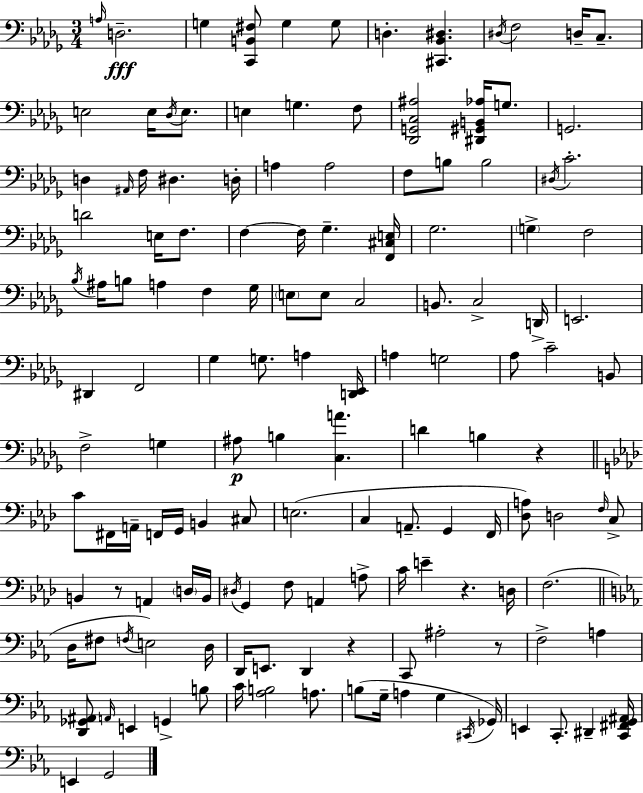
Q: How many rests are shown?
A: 5